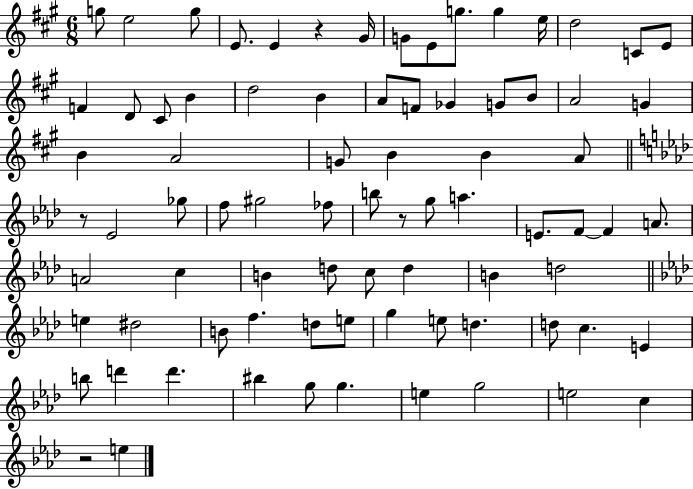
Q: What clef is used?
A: treble